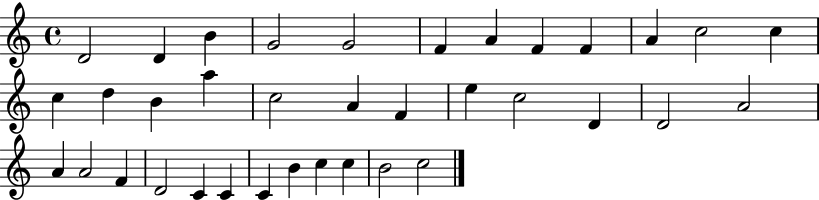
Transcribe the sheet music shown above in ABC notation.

X:1
T:
M:C
L:1/8
K:C
D4 D2 B2 | G4 G4 | F2 A2 F2 F2 | A2 c4 c2 |
c2 d2 B2 a2 | c4 A2 F2 | e2 c4 D2 | D4 A4 |
A2 A4 F2 | D4 C2 C2 | C2 B2 c2 c2 | B4 c4 |]